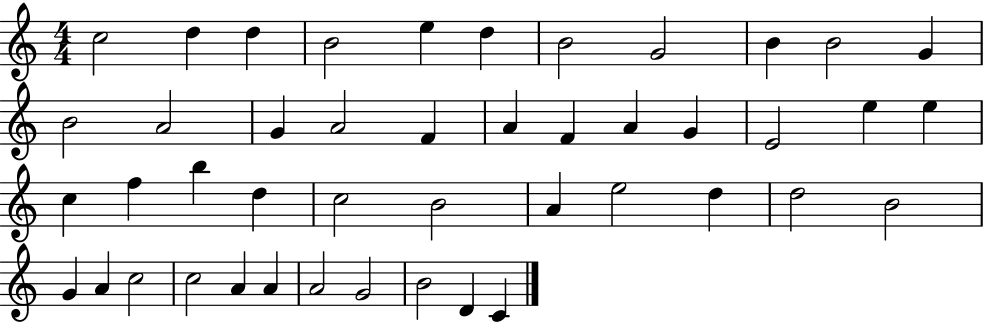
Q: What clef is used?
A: treble